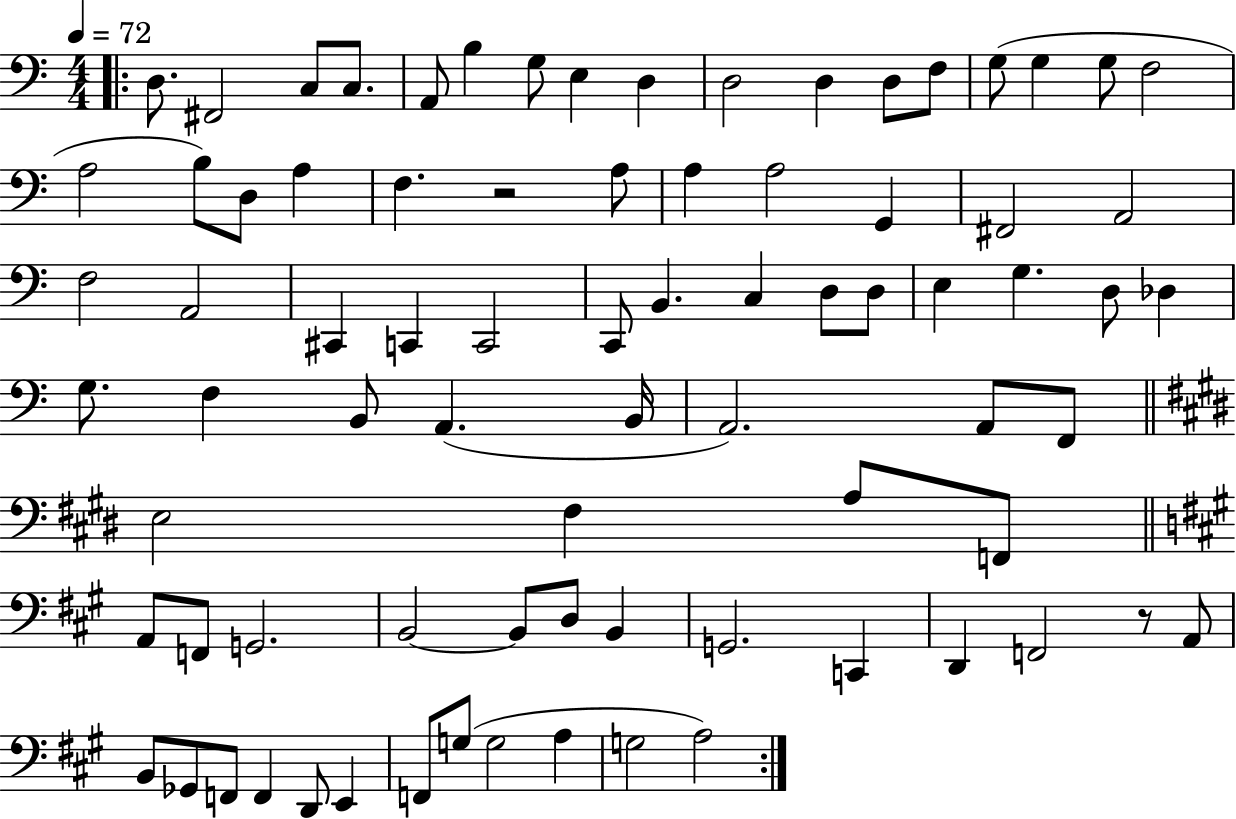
X:1
T:
M:4/4
L:1/8
Q:1/4=72
K:C clef=bass
|: D,3/2 ^F,,4 C, C,3/2 | A,, B,2 G, E,2 D,2 | D,4 D,2 D, F, | (G, G,2 G, F,4 |
A,4 B,) D, A,2 | F,3 z4 A, | A,2 A,4 G,,2 | ^F,,4 A,,4 |
F,4 A,,4 | ^C,,2 =C,,2 =C,,4 | C,, B,,3 C,2 D, D, | E,2 G,3 D, _D,2 |
G,3/2 F,2 B,, (A,,3 B,,/2 | A,,6) A,, F,, ||
K:E clef=bass
E,4 F,2 A, =F,, ||
K:A clef=bass
A,, =F,, =G,,6 | B,,4- B,, D, B,,2 | =G,,6 =C,,2 | D,,2 =F,,4 z A,, |
B,, _G,, =F,, =F,,2 D,, E,,2 | =F,, (=G, =G,4 A,2 | =G,4 A,4) :|